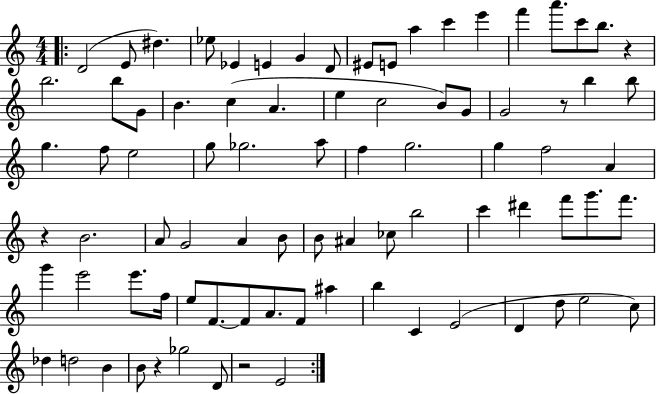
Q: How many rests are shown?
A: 5